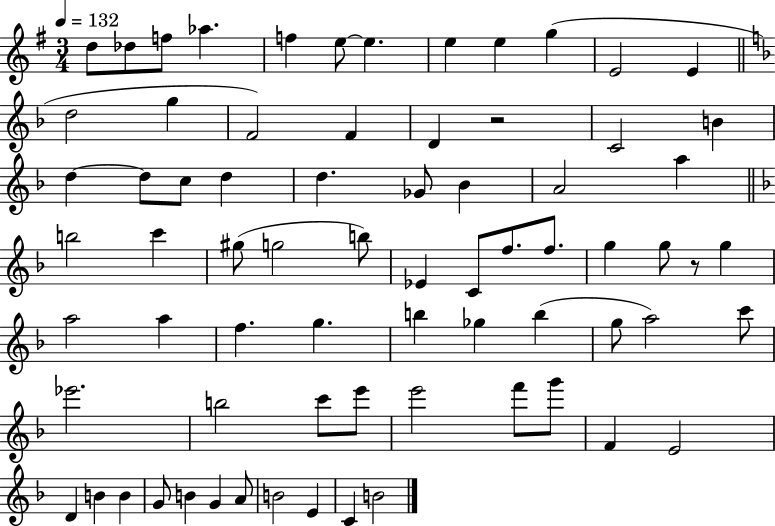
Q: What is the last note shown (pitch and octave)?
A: B4